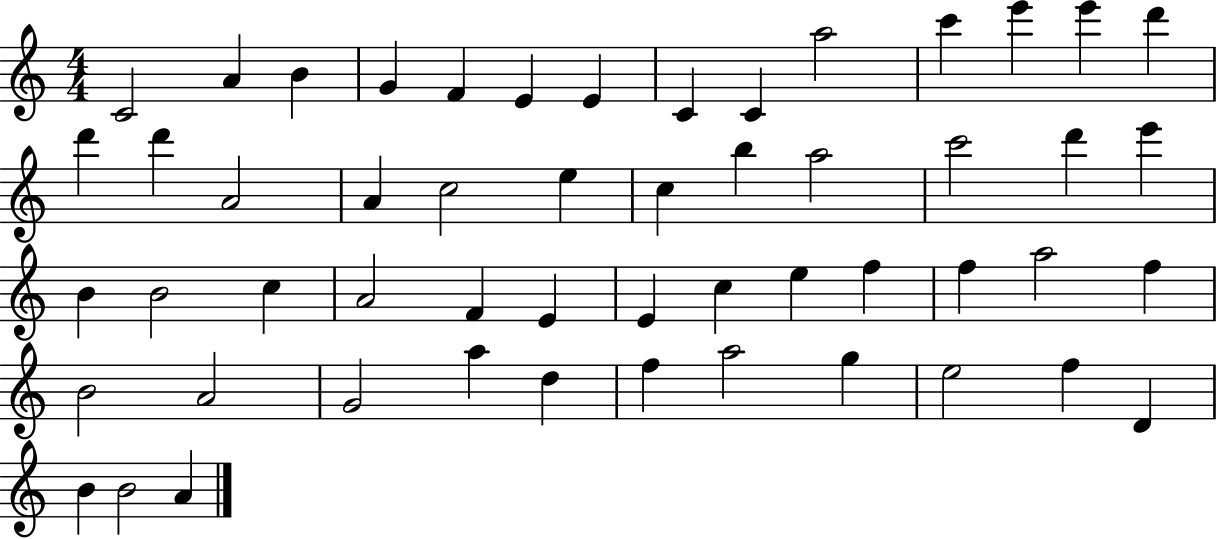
C4/h A4/q B4/q G4/q F4/q E4/q E4/q C4/q C4/q A5/h C6/q E6/q E6/q D6/q D6/q D6/q A4/h A4/q C5/h E5/q C5/q B5/q A5/h C6/h D6/q E6/q B4/q B4/h C5/q A4/h F4/q E4/q E4/q C5/q E5/q F5/q F5/q A5/h F5/q B4/h A4/h G4/h A5/q D5/q F5/q A5/h G5/q E5/h F5/q D4/q B4/q B4/h A4/q